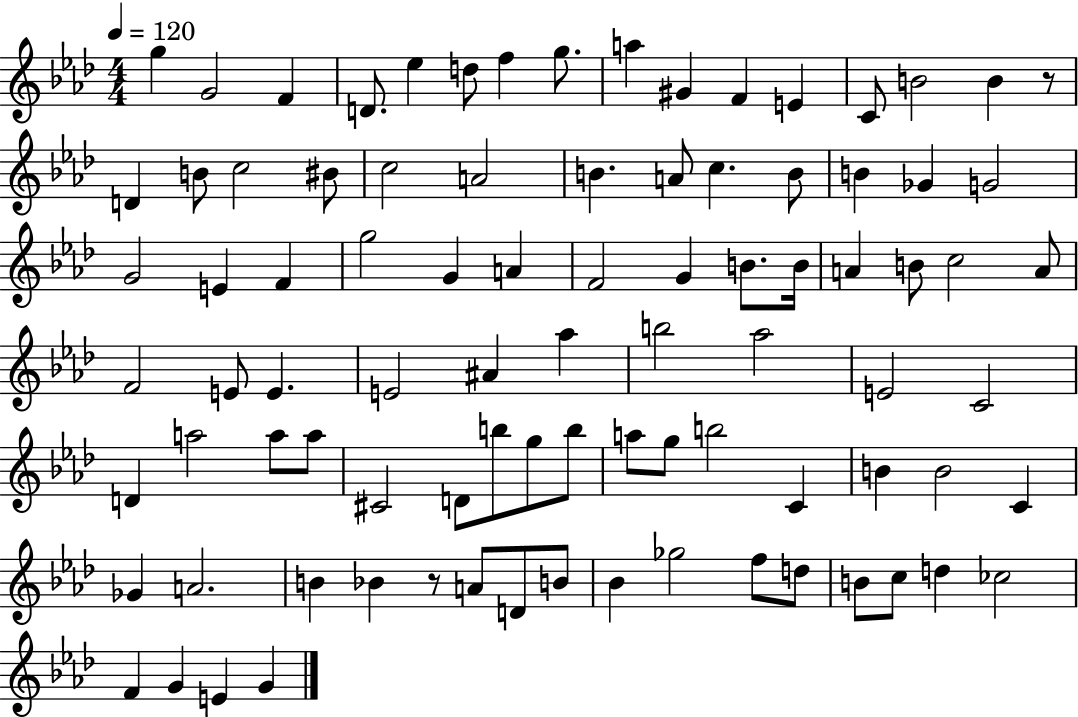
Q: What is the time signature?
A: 4/4